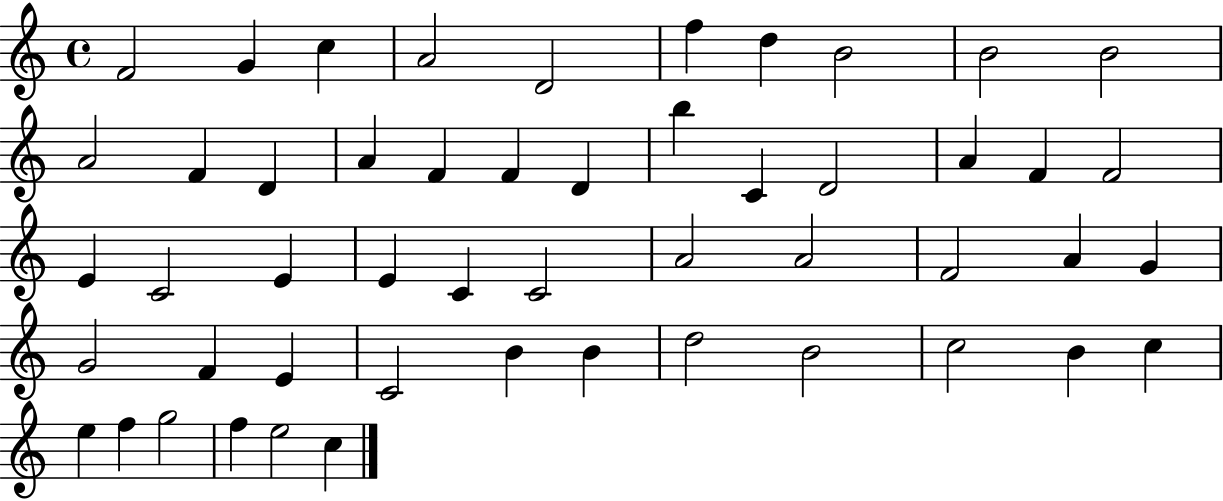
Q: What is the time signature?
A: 4/4